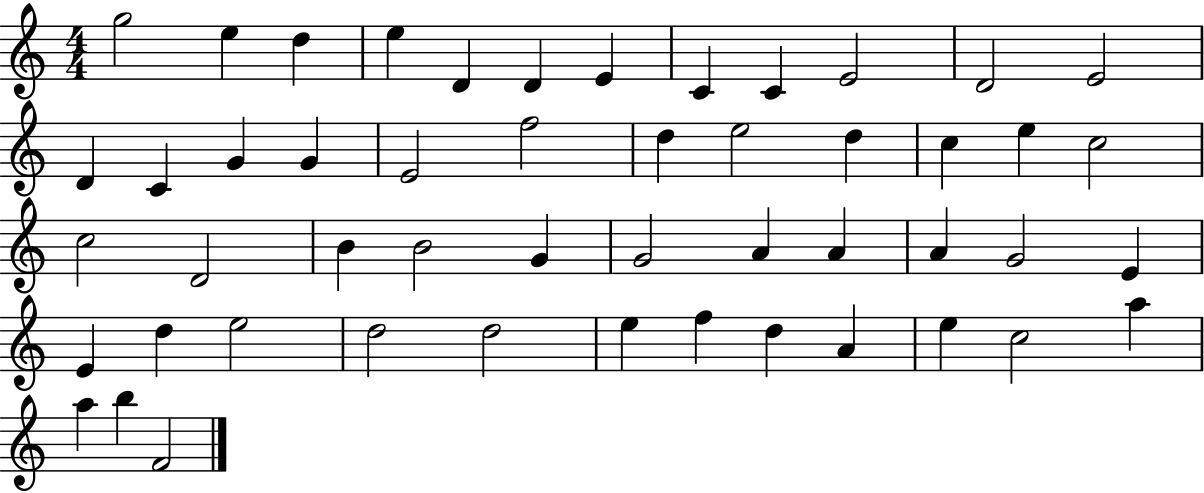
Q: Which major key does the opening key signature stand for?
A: C major